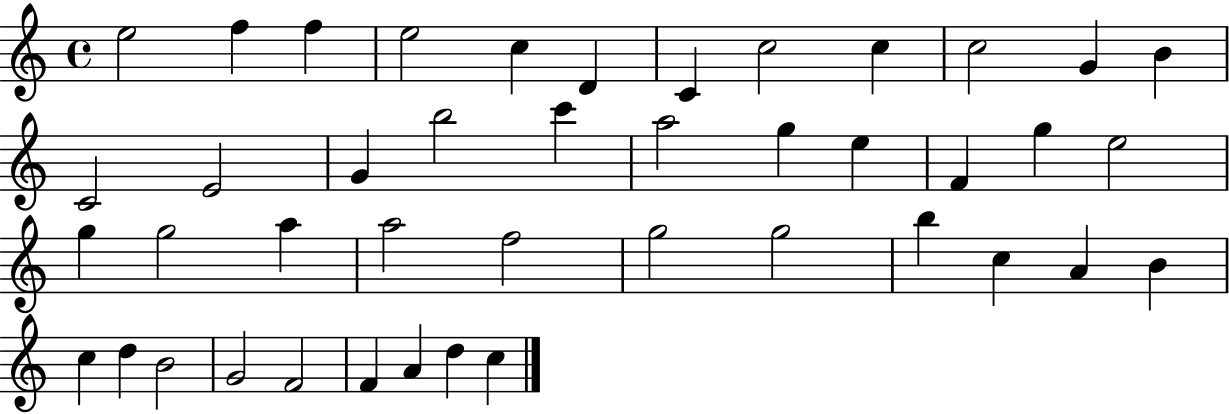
E5/h F5/q F5/q E5/h C5/q D4/q C4/q C5/h C5/q C5/h G4/q B4/q C4/h E4/h G4/q B5/h C6/q A5/h G5/q E5/q F4/q G5/q E5/h G5/q G5/h A5/q A5/h F5/h G5/h G5/h B5/q C5/q A4/q B4/q C5/q D5/q B4/h G4/h F4/h F4/q A4/q D5/q C5/q